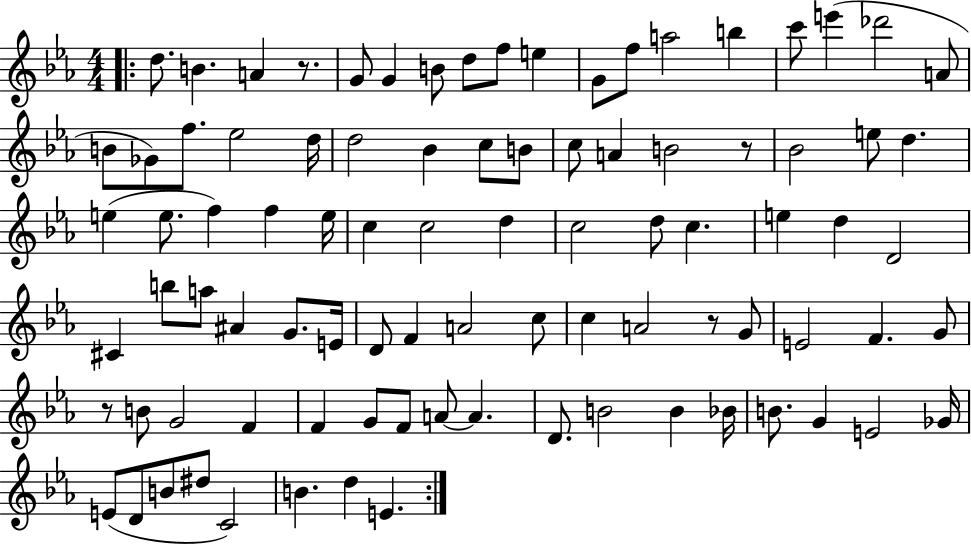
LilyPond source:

{
  \clef treble
  \numericTimeSignature
  \time 4/4
  \key ees \major
  \repeat volta 2 { \bar ".|:" d''8. b'4. a'4 r8. | g'8 g'4 b'8 d''8 f''8 e''4 | g'8 f''8 a''2 b''4 | c'''8 e'''4( des'''2 a'8 | \break b'8 ges'8) f''8. ees''2 d''16 | d''2 bes'4 c''8 b'8 | c''8 a'4 b'2 r8 | bes'2 e''8 d''4. | \break e''4( e''8. f''4) f''4 e''16 | c''4 c''2 d''4 | c''2 d''8 c''4. | e''4 d''4 d'2 | \break cis'4 b''8 a''8 ais'4 g'8. e'16 | d'8 f'4 a'2 c''8 | c''4 a'2 r8 g'8 | e'2 f'4. g'8 | \break r8 b'8 g'2 f'4 | f'4 g'8 f'8 a'8~ a'4. | d'8. b'2 b'4 bes'16 | b'8. g'4 e'2 ges'16 | \break e'8( d'8 b'8 dis''8 c'2) | b'4. d''4 e'4. | }
}